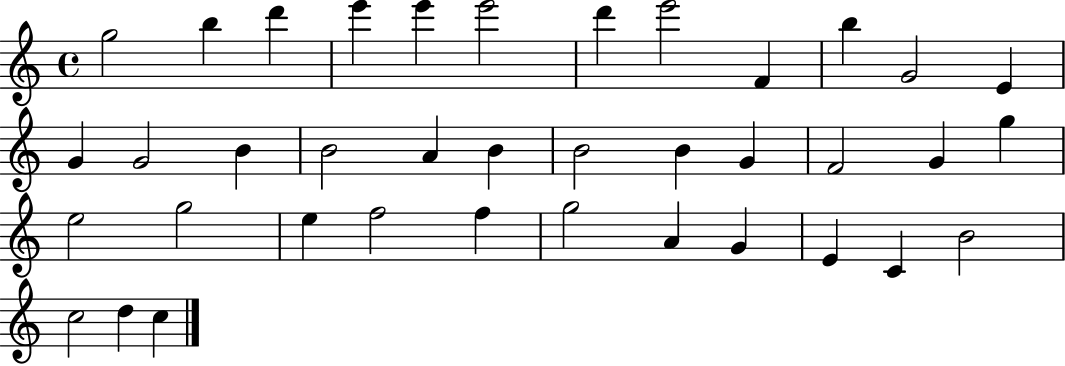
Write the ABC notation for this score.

X:1
T:
M:C
L:1/8
K:C
g4 b2 d'2 | e'2 e'2 e'4 | d'2 e'4 F2 | b2 G4 E2 |
G2 G4 B2 | B4 A2 B2 | B4 B2 G2 | F4 G2 g2 |
e4 g4 | e2 f4 f2 | g4 A2 G2 | E2 C2 B4 |
c4 d2 c2 |]